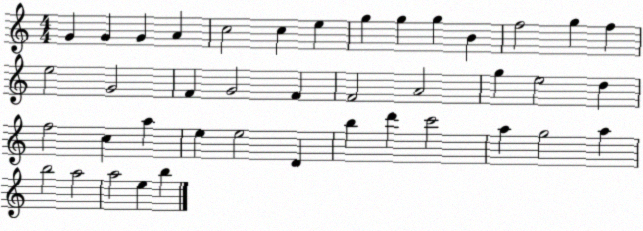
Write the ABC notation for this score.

X:1
T:
M:4/4
L:1/8
K:C
G2 G2 G2 A2 | c4 c2 e2 | g2 g2 g2 B2 | f4 g2 f2 |
e4 G4 | F2 G4 F2 | F4 A4 | g2 e4 d2 |
f4 c2 a2 | e2 e4 D2 | b2 d'2 c'4 | a2 g4 a2 |
b4 a4 | a4 e2 b2 |]